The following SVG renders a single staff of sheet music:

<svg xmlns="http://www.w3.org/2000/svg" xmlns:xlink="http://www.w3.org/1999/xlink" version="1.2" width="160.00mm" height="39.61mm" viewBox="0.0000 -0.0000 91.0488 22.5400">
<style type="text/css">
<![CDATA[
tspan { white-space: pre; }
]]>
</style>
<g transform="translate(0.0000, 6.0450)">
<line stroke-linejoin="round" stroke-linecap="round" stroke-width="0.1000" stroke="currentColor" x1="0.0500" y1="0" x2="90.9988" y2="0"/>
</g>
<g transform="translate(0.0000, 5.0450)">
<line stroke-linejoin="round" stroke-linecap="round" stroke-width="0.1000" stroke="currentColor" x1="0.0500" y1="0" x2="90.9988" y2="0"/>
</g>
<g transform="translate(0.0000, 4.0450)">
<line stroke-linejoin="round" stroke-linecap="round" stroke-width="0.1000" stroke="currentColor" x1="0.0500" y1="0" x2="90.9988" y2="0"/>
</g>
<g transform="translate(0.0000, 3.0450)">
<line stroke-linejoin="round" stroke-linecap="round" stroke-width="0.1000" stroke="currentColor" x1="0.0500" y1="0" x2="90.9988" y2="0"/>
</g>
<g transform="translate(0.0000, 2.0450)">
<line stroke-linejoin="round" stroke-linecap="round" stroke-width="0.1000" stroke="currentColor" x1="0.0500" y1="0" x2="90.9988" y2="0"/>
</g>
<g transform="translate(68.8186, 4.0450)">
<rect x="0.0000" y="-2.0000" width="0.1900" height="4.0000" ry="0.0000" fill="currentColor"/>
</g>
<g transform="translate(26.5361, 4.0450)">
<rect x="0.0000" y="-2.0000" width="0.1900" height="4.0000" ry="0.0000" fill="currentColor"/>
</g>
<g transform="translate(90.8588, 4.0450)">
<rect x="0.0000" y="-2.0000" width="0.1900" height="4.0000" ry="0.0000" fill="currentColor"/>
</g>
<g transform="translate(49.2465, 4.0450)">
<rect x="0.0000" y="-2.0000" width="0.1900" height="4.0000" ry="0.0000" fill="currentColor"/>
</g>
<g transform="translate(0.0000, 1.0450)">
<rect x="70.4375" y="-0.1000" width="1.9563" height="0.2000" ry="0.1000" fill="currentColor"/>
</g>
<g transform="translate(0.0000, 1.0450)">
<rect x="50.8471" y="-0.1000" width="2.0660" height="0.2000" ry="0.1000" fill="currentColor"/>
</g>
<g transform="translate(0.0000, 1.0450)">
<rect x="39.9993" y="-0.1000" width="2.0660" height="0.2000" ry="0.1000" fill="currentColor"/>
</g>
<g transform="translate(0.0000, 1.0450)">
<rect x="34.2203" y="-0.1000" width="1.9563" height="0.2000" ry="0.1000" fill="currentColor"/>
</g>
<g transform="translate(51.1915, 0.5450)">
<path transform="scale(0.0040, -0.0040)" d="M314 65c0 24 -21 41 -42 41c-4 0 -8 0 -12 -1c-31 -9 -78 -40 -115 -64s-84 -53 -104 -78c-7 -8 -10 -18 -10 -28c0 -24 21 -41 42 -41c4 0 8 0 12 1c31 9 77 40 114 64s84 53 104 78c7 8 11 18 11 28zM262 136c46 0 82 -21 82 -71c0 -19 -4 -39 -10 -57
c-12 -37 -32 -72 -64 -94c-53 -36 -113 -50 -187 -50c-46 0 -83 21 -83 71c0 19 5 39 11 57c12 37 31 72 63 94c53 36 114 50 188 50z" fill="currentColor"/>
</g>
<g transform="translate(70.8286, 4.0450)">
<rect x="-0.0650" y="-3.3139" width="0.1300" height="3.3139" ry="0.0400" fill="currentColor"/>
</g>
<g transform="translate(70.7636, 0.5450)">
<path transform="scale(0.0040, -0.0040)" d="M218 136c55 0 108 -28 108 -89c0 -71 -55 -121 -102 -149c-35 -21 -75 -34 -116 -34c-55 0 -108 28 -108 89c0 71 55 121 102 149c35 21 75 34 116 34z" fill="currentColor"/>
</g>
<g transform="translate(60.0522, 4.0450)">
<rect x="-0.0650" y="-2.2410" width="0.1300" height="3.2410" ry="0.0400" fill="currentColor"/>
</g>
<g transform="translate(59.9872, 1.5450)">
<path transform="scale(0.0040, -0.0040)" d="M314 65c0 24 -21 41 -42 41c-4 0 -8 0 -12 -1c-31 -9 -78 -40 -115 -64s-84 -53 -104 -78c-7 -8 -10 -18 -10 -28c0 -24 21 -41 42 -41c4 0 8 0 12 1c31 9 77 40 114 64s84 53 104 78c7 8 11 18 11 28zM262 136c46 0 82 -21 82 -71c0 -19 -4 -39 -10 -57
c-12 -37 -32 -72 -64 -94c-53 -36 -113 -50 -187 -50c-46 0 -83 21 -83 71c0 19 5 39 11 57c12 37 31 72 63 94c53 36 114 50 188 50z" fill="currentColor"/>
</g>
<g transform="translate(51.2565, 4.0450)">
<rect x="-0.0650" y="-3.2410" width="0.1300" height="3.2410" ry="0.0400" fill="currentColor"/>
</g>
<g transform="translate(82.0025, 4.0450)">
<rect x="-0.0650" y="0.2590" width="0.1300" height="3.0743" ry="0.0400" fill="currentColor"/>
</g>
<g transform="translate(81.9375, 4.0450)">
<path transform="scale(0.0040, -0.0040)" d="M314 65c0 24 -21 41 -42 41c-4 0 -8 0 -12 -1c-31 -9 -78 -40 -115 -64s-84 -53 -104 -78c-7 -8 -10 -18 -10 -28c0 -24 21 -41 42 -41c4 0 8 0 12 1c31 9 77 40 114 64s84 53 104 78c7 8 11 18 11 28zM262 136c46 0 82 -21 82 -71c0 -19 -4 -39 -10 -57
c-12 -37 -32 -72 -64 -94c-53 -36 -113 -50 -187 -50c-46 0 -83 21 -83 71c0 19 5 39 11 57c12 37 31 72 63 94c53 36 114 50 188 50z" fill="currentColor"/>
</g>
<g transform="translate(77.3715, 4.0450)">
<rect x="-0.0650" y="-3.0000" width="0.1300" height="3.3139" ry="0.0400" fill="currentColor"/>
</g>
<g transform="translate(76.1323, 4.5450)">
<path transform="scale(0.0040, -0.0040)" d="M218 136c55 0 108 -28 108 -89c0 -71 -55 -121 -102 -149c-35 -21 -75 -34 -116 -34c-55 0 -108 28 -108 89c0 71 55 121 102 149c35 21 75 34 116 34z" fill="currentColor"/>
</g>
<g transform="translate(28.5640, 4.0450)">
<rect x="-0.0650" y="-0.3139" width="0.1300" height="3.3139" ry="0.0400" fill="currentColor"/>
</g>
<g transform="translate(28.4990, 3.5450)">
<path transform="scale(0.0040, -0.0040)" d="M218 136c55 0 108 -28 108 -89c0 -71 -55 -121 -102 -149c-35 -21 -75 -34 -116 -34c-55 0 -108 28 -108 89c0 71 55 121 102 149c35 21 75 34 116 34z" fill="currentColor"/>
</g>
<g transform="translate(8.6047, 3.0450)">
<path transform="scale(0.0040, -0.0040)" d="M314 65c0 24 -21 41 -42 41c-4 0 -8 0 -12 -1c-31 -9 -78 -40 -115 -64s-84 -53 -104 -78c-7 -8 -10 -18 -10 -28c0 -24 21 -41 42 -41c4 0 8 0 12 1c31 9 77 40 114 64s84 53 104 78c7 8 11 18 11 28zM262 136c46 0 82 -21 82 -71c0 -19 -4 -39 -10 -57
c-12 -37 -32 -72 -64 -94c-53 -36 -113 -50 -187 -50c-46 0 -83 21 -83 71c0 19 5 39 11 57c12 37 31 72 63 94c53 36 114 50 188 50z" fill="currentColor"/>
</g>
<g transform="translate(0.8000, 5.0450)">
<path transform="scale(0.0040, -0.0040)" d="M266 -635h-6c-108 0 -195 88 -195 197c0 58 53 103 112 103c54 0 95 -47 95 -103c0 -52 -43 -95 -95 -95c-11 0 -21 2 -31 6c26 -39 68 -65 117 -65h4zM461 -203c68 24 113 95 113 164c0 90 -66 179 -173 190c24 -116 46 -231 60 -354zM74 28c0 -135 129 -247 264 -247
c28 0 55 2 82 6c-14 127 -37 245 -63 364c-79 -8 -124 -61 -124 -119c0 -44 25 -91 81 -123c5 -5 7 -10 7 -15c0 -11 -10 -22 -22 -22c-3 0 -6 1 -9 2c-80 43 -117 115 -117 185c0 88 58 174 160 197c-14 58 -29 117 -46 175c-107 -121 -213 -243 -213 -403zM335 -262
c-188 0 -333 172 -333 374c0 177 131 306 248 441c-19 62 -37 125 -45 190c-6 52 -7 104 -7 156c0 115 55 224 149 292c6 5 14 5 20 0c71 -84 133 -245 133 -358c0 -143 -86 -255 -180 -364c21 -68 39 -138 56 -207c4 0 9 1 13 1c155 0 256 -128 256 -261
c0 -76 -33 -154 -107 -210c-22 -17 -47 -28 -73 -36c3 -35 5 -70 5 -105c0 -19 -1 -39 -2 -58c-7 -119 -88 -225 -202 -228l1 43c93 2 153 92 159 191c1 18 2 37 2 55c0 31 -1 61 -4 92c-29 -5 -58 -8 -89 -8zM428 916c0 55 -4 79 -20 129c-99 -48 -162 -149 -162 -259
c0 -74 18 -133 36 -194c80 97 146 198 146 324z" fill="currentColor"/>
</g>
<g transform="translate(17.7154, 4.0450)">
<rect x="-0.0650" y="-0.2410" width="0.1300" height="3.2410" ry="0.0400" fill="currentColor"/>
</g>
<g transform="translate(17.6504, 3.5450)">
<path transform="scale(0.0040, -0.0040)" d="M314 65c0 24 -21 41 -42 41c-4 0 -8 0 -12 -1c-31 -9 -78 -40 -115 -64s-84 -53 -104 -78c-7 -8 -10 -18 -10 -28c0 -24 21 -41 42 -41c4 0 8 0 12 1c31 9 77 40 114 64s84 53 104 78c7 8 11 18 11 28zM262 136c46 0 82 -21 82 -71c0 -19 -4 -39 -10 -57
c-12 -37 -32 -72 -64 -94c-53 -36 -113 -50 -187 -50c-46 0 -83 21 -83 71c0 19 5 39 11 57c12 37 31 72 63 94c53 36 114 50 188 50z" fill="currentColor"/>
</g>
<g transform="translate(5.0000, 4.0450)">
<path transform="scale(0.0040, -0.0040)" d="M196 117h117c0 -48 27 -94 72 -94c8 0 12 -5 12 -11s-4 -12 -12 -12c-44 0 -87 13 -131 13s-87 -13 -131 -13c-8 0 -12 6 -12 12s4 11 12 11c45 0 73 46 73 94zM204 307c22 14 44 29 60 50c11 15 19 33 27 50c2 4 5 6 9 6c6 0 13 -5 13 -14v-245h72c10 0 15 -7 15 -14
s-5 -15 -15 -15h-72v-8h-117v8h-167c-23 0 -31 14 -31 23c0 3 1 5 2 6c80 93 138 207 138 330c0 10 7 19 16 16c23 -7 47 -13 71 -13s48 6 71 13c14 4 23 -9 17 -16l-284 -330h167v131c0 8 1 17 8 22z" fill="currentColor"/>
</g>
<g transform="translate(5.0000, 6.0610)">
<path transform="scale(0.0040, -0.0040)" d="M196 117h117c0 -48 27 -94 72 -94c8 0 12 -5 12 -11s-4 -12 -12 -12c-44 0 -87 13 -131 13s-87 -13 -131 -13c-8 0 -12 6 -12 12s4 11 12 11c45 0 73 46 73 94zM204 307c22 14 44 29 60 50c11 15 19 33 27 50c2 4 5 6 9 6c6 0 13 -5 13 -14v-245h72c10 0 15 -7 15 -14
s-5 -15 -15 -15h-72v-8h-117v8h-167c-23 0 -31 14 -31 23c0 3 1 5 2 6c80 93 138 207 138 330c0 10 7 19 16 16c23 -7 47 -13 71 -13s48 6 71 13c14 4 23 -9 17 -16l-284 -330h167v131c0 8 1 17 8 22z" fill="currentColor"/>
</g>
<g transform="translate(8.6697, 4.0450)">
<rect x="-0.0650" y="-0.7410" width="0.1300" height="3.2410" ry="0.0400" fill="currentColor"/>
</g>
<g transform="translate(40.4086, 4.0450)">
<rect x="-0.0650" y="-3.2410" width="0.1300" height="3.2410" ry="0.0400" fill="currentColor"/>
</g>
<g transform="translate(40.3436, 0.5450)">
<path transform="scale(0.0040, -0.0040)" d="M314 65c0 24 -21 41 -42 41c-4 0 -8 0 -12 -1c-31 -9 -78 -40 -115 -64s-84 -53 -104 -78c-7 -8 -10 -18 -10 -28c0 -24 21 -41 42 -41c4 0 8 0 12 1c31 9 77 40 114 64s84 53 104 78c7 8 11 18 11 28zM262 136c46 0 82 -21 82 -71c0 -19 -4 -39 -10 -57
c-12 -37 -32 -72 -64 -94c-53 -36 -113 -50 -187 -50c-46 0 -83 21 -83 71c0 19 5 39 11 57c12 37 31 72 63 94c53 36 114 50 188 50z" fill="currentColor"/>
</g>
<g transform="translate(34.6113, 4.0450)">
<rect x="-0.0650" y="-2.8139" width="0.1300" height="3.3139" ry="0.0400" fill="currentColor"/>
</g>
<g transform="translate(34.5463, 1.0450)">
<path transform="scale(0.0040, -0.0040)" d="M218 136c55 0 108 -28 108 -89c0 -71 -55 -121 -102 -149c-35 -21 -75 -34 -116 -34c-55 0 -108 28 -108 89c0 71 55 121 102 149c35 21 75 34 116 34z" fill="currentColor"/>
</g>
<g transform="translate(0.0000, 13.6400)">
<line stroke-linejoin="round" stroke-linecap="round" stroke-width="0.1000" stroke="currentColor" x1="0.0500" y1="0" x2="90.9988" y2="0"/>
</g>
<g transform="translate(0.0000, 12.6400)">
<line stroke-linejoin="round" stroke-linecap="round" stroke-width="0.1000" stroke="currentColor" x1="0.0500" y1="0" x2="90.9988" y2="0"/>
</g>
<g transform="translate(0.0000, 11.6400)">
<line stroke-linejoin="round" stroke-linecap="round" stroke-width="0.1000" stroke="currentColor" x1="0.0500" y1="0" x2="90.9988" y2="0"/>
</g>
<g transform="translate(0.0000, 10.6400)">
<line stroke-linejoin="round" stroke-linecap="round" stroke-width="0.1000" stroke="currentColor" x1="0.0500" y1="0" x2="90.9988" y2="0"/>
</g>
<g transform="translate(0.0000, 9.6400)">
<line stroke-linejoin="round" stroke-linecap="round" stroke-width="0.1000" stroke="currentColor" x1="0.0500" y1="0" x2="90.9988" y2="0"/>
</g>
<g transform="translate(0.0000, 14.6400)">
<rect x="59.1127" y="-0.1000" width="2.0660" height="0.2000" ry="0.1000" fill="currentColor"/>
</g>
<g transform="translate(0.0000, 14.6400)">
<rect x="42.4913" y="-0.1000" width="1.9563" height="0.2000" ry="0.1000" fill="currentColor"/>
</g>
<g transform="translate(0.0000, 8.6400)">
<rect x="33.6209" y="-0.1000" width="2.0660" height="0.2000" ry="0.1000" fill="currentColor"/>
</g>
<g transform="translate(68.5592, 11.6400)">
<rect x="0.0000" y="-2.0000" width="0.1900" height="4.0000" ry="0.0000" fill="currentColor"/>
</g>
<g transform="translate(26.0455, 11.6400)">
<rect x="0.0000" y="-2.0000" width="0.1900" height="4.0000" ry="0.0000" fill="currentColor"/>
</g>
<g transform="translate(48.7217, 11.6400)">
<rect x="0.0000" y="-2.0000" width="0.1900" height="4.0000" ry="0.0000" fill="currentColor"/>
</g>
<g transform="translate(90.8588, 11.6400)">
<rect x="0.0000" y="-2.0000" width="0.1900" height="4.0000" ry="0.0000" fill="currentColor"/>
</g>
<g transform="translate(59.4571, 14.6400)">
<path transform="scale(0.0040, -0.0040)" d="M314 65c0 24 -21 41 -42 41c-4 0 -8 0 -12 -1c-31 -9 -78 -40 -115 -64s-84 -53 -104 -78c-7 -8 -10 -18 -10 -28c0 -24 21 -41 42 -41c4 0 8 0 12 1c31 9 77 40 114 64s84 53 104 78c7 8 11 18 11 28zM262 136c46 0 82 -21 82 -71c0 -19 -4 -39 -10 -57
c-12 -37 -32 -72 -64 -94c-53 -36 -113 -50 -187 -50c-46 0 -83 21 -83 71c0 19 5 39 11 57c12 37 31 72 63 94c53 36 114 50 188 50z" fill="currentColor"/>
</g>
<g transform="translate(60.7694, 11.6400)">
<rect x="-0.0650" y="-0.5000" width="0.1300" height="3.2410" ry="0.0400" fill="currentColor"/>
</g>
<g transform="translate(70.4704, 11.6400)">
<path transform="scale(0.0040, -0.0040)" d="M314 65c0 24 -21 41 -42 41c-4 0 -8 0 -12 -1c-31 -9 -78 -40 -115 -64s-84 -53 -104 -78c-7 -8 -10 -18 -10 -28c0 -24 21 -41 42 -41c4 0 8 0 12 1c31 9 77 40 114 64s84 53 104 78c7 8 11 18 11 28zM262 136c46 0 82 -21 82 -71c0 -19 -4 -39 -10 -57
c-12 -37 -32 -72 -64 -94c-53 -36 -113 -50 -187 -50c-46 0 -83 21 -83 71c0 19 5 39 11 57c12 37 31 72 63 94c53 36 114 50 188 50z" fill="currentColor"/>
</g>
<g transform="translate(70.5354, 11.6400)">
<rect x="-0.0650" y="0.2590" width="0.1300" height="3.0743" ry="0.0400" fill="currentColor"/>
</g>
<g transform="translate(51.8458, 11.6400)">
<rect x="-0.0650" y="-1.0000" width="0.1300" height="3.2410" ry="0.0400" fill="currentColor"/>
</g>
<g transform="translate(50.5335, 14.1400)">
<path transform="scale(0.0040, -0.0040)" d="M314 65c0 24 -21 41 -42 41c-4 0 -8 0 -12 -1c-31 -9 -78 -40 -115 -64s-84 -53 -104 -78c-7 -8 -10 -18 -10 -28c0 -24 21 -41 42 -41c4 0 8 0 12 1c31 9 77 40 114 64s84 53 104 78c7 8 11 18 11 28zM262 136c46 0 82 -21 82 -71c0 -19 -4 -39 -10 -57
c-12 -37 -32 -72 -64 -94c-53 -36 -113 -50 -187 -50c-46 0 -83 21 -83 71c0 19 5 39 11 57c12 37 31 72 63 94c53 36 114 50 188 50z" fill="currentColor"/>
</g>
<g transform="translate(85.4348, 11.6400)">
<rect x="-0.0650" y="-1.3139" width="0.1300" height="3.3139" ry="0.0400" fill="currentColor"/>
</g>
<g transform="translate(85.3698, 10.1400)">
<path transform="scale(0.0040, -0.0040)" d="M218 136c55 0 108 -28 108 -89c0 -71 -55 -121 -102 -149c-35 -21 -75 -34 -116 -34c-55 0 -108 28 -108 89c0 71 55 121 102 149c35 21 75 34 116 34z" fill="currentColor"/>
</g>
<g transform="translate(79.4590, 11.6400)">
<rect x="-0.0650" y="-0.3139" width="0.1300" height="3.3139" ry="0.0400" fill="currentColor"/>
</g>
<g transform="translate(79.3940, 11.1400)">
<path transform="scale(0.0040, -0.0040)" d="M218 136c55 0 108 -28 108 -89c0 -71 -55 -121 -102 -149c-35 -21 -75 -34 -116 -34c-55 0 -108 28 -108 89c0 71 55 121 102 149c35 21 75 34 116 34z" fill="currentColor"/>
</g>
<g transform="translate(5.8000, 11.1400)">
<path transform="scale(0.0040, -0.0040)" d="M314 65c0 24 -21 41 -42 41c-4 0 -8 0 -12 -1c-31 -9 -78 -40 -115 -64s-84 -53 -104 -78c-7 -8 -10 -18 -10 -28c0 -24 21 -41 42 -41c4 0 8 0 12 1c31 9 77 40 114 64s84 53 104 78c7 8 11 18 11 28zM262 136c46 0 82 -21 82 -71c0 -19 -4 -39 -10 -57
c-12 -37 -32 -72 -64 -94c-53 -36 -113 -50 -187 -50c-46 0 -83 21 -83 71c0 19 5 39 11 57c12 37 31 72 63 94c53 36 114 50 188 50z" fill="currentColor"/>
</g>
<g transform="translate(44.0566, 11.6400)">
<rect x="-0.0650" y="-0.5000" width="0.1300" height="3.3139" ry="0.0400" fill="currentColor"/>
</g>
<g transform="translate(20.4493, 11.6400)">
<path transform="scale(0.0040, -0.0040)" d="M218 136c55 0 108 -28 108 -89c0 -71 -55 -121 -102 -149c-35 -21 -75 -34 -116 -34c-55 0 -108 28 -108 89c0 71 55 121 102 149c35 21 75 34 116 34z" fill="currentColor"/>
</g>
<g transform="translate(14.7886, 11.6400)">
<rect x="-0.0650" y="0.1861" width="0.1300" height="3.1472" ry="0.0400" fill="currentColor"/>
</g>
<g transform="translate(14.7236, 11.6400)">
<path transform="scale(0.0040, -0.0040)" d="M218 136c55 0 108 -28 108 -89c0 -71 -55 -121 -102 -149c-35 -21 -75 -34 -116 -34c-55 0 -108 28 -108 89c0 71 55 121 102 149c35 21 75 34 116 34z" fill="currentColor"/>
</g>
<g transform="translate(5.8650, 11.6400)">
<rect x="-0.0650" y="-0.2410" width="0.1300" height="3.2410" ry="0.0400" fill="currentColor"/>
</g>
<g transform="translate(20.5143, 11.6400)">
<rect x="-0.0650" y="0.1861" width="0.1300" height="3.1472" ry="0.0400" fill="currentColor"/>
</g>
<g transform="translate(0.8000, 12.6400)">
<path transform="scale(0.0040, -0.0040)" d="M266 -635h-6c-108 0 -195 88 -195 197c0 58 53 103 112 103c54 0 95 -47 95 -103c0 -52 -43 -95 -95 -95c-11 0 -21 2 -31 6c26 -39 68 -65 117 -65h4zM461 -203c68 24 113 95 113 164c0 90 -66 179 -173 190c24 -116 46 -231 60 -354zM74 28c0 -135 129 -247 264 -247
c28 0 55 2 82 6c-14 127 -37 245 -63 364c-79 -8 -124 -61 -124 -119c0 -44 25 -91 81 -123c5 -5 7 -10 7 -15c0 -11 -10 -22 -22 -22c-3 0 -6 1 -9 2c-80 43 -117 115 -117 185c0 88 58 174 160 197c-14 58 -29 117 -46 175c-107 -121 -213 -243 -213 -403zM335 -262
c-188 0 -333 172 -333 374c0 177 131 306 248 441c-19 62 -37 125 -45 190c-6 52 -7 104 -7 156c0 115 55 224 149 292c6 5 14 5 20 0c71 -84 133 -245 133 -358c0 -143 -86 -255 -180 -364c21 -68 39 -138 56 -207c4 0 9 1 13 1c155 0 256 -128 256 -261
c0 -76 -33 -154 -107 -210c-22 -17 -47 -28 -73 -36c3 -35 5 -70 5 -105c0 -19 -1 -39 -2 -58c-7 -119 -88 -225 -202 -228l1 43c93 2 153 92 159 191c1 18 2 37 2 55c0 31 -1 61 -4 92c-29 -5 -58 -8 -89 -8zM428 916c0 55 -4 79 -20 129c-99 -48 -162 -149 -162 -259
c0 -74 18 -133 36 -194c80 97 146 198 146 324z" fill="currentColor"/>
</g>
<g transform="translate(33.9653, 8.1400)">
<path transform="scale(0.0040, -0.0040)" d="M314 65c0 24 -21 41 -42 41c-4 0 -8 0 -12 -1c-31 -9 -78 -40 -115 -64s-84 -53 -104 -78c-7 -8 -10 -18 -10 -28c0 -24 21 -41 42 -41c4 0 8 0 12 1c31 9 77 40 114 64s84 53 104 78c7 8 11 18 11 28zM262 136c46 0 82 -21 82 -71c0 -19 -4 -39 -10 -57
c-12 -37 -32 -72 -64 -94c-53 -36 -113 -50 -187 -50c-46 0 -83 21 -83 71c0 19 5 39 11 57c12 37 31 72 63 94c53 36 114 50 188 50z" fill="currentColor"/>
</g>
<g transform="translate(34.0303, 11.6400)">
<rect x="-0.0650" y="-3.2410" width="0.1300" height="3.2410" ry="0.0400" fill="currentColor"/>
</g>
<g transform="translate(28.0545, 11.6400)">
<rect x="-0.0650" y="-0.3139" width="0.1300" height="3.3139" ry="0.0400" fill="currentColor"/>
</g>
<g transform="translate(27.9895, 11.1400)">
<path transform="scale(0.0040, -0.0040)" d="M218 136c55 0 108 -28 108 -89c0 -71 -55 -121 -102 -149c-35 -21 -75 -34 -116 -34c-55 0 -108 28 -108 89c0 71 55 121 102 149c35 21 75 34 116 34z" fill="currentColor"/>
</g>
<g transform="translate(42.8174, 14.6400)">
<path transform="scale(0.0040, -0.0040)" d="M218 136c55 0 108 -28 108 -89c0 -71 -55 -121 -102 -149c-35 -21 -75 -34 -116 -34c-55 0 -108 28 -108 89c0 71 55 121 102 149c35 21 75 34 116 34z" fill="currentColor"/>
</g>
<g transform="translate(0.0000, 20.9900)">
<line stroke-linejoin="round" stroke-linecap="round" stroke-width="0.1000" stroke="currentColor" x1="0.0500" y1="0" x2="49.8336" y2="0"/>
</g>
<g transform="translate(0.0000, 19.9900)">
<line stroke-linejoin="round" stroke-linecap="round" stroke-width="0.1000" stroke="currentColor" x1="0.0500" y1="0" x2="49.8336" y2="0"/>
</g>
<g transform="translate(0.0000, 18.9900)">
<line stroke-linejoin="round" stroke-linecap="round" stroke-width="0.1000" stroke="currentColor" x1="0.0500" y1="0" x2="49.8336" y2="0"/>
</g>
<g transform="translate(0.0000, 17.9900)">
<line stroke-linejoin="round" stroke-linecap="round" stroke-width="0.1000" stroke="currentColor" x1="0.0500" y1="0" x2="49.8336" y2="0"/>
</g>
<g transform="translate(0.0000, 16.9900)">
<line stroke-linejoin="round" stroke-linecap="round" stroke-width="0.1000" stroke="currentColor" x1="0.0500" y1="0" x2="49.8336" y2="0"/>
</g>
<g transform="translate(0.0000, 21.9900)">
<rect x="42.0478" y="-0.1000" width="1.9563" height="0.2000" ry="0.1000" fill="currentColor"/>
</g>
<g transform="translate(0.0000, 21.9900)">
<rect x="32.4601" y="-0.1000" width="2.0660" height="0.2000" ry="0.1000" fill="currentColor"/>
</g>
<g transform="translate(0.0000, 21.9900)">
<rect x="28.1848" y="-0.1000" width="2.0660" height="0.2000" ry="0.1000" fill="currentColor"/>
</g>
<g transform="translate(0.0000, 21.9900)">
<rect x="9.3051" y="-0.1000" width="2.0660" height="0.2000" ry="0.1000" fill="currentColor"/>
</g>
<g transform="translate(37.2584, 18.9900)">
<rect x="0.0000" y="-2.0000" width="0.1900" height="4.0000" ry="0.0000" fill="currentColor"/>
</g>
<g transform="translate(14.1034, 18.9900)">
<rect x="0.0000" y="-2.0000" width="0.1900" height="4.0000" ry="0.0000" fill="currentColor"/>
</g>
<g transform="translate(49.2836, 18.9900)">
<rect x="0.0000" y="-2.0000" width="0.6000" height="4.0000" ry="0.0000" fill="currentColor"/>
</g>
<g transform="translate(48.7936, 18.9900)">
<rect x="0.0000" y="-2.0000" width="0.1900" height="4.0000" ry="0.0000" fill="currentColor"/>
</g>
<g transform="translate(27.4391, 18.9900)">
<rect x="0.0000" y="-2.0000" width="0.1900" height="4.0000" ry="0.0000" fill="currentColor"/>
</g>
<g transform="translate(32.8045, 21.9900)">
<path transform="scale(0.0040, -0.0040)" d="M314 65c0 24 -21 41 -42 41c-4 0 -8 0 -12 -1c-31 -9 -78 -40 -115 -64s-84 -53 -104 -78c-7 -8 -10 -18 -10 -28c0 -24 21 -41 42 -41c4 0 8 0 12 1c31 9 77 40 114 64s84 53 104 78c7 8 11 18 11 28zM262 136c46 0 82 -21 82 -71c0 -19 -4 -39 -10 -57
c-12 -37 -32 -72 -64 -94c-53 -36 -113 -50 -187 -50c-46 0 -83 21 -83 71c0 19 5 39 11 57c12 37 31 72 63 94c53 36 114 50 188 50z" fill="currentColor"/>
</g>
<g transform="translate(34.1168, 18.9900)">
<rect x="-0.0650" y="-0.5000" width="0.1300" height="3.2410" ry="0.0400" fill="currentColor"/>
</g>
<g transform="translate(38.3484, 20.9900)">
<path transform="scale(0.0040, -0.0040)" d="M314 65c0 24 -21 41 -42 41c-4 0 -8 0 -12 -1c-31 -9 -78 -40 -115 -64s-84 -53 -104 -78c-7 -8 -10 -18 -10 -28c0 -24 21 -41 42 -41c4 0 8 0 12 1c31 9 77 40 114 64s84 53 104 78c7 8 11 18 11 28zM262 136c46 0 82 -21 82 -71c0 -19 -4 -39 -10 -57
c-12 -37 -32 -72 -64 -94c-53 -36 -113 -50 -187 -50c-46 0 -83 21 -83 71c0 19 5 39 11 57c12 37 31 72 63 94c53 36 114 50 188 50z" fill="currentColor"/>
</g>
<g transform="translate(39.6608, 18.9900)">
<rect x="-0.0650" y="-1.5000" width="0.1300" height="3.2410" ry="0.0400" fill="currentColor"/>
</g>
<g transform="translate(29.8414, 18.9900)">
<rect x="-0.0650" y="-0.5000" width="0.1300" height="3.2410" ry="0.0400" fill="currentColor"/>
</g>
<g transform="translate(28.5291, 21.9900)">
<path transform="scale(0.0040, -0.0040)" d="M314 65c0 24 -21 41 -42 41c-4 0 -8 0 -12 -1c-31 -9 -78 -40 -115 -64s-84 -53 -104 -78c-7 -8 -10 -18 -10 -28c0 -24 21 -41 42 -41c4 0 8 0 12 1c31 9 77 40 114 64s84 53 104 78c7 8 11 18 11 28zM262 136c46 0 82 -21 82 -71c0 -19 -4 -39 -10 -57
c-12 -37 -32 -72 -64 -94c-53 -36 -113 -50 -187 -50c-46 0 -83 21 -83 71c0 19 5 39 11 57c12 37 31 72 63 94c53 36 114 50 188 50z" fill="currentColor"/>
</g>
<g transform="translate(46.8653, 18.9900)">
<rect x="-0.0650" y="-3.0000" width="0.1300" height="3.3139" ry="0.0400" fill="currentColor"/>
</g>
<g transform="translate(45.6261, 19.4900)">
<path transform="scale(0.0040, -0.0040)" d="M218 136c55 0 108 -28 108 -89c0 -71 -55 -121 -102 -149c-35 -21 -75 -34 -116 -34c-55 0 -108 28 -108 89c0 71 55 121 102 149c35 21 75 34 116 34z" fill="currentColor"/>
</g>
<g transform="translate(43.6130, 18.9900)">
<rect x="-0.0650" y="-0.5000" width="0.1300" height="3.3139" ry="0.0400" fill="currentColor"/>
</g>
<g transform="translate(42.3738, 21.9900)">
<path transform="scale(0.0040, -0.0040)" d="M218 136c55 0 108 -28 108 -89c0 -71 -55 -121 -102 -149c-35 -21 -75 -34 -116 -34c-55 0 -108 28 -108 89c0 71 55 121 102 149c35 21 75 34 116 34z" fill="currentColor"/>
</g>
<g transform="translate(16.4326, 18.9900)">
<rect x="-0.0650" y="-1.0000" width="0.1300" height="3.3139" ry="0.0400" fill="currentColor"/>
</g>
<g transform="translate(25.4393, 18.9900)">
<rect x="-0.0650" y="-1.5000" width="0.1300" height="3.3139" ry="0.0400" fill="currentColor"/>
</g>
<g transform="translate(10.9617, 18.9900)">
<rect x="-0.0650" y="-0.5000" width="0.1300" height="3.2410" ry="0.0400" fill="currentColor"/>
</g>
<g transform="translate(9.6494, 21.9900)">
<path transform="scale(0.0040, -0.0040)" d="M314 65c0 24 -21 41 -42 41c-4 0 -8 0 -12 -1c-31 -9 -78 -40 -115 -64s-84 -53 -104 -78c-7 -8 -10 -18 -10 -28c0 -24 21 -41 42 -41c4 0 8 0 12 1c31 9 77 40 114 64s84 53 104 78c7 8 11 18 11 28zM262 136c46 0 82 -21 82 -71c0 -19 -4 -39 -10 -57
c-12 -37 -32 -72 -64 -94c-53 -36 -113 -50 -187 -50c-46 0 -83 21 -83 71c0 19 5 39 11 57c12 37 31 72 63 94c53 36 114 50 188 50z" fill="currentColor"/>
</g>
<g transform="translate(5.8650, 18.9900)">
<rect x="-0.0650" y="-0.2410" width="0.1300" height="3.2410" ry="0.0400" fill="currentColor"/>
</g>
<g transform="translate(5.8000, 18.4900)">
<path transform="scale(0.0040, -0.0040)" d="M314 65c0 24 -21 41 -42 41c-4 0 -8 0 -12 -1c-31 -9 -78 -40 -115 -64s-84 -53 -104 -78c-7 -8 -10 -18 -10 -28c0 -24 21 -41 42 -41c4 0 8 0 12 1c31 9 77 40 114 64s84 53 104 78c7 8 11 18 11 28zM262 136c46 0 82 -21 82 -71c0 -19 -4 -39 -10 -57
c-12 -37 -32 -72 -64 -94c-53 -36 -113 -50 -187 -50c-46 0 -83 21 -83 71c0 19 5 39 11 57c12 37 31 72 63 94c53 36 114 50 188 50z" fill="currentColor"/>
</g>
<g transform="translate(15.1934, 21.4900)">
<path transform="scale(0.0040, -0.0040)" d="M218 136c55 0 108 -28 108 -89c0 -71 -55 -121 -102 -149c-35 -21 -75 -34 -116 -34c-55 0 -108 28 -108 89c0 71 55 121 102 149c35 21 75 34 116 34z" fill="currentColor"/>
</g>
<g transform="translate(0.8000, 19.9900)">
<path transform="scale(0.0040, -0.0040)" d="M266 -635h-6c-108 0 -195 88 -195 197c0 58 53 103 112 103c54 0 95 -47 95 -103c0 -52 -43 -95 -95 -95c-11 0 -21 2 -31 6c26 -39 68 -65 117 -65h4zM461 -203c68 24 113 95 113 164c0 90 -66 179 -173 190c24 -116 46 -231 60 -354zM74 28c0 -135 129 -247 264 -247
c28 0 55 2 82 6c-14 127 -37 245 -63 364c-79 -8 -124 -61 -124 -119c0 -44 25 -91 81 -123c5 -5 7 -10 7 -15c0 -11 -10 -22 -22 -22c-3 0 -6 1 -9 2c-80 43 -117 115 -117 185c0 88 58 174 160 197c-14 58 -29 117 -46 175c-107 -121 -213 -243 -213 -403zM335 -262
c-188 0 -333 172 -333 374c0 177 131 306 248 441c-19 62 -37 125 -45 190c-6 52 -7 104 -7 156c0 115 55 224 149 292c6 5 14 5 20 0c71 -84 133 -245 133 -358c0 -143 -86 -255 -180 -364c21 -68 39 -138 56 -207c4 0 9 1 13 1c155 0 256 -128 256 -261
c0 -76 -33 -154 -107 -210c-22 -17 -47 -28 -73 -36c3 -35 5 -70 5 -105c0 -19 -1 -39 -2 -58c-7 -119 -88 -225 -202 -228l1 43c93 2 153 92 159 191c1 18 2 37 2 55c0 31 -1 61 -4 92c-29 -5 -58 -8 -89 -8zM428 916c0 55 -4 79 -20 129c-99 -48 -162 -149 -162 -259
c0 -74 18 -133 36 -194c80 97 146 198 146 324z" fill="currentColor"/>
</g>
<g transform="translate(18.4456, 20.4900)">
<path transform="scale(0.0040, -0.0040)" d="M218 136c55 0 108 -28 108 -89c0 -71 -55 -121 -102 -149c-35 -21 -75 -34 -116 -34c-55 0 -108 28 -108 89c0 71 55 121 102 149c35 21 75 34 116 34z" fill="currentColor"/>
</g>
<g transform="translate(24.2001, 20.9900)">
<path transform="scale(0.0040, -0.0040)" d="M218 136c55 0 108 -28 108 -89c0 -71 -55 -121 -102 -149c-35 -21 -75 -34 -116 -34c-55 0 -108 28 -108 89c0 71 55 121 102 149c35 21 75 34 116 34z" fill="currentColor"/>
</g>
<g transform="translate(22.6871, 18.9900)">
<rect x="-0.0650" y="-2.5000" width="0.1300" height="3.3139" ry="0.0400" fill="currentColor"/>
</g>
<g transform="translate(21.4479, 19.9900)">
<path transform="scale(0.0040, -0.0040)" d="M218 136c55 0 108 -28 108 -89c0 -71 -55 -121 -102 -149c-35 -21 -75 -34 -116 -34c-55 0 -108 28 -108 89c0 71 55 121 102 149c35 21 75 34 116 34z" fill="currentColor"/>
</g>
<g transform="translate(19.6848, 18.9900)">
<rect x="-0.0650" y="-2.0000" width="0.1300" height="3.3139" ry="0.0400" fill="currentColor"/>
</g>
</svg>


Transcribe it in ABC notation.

X:1
T:
M:4/4
L:1/8
K:C
d4 c4 | c2 a2 b4 | b4 g4 | b2 A2 B4 |
c4 B2 B2 | c2 b4 C2 | D4 C4 | B4 c2 e2 |
c4 C4 | D2 F2 G2 E2 | C4 C4 | E4 C2 A2 |]